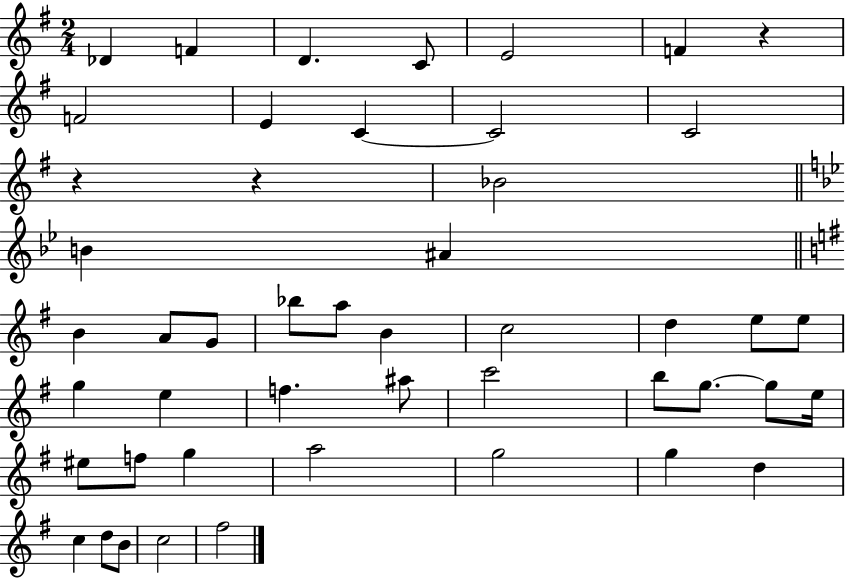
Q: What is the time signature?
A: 2/4